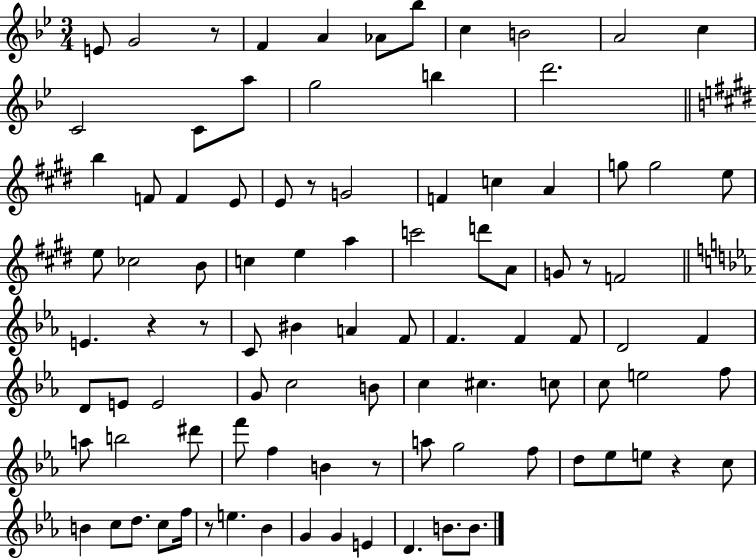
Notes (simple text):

E4/e G4/h R/e F4/q A4/q Ab4/e Bb5/e C5/q B4/h A4/h C5/q C4/h C4/e A5/e G5/h B5/q D6/h. B5/q F4/e F4/q E4/e E4/e R/e G4/h F4/q C5/q A4/q G5/e G5/h E5/e E5/e Cb5/h B4/e C5/q E5/q A5/q C6/h D6/e A4/e G4/e R/e F4/h E4/q. R/q R/e C4/e B#4/q A4/q F4/e F4/q. F4/q F4/e D4/h F4/q D4/e E4/e E4/h G4/e C5/h B4/e C5/q C#5/q. C5/e C5/e E5/h F5/e A5/e B5/h D#6/e F6/e F5/q B4/q R/e A5/e G5/h F5/e D5/e Eb5/e E5/e R/q C5/e B4/q C5/e D5/e. C5/e F5/s R/e E5/q. Bb4/q G4/q G4/q E4/q D4/q. B4/e. B4/e.